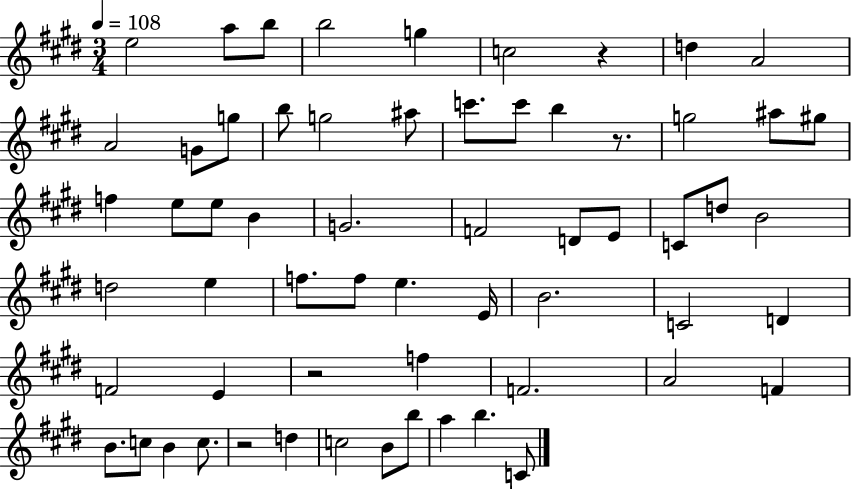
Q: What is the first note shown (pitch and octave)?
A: E5